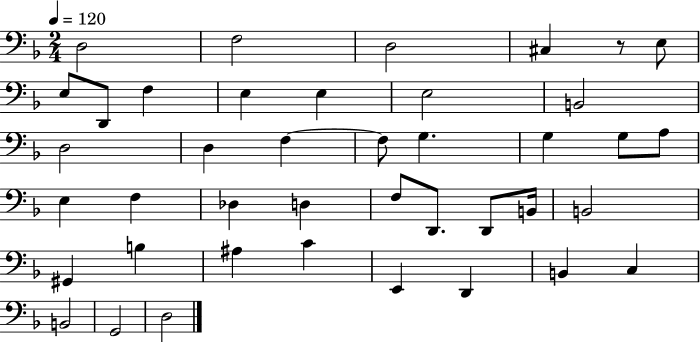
{
  \clef bass
  \numericTimeSignature
  \time 2/4
  \key f \major
  \tempo 4 = 120
  d2 | f2 | d2 | cis4 r8 e8 | \break e8 d,8 f4 | e4 e4 | e2 | b,2 | \break d2 | d4 f4~ | f8 g4. | g4 g8 a8 | \break e4 f4 | des4 d4 | f8 d,8. d,8 b,16 | b,2 | \break gis,4 b4 | ais4 c'4 | e,4 d,4 | b,4 c4 | \break b,2 | g,2 | d2 | \bar "|."
}